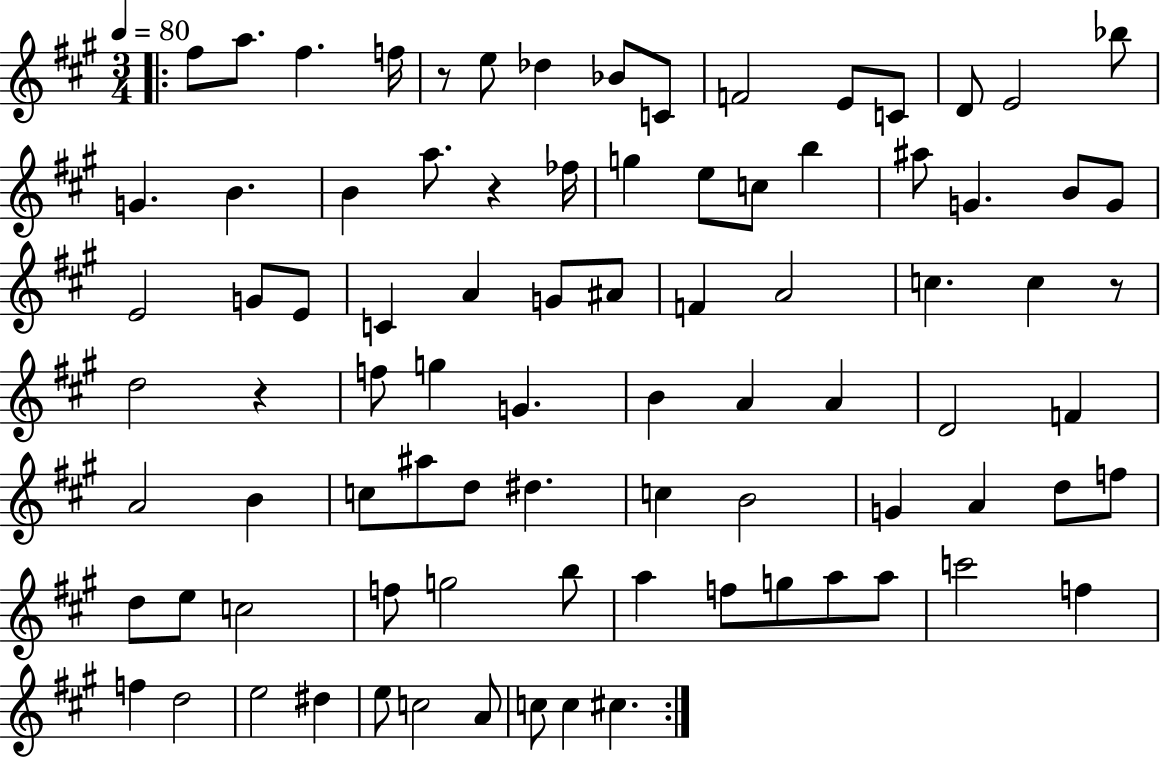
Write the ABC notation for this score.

X:1
T:
M:3/4
L:1/8
Q:1/4=80
K:A
|: f a3/2 f3 =f/2 | z e _d2 _B =C | =F4 E =C | D E4 _b |
=G3 B3 | B2 a3/2 z2 _f/2 | =g2 e =c b2 | ^a =G3 B =G |
E4 =G E | =C2 A2 =G ^A | =F2 A4 | =c3 =c2 z |
d4 z2 | =f =g2 =G3 | B2 A2 A2 | D4 =F2 |
A4 B2 | =c ^a d ^d3 | =c2 B4 | =G2 A2 d =f |
d e =c4 | =f =g4 b | a2 =f =g a a | =c'4 =f2 |
=f2 d4 | e4 ^d2 | e =c4 A | =c =c2 ^c3 :|